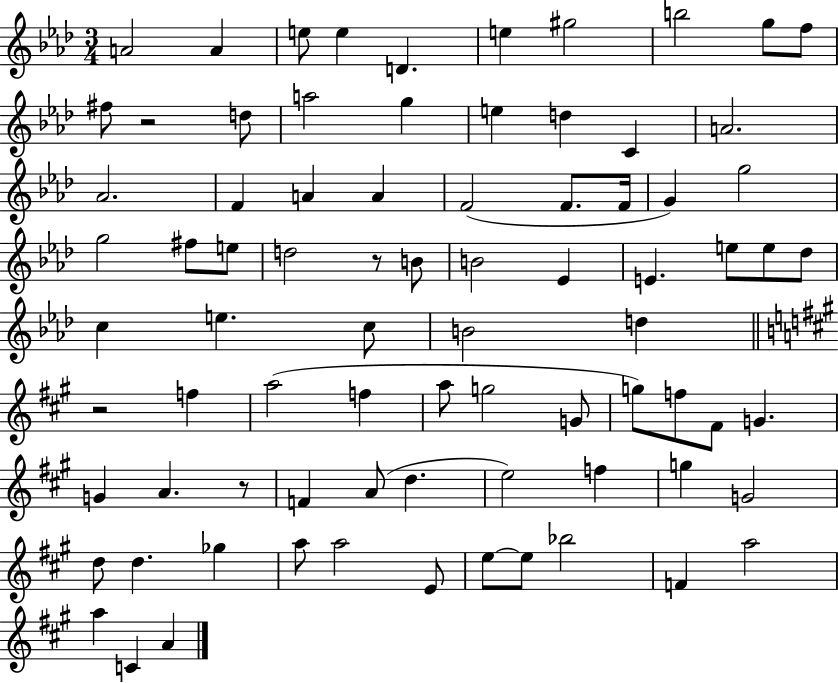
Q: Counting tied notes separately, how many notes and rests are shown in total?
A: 80